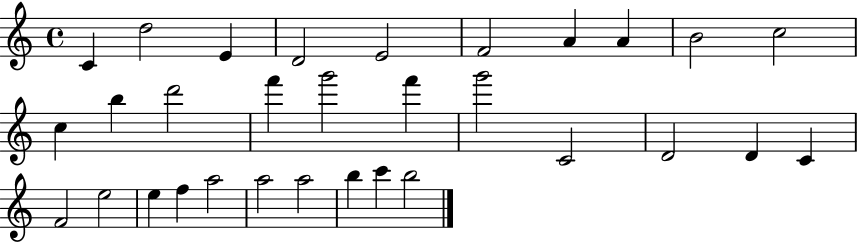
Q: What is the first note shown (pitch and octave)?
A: C4